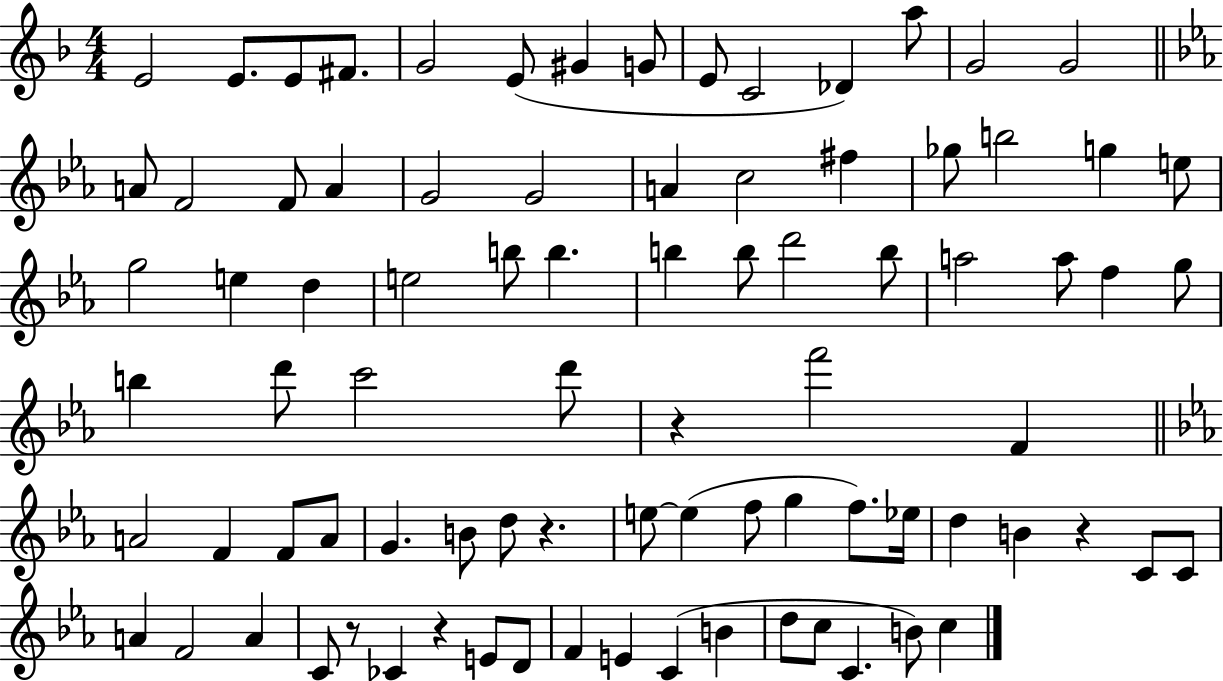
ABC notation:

X:1
T:
M:4/4
L:1/8
K:F
E4 E3/2 E ^F3/2 | G4 (E ^G2 =G | E C4 _D2) a | G4 G4 ||
K:Cm
=A F4 F =A2 | G4 G4 | =A2 c4 ^f2 | _g =b4 =g2 =e |
g4 =e2 d2 | =e4 =b =b3 | =b2 =b d'4 =b | =a4 =a f2 g |
=b2 d' c'4 d' | z2 f'4 F2 ||
K:Cm
=A4 F2 F =A | G3 =B d z3 | =e- (=e2 f g2 f3/2) _e/2 | d2 =B2 z2 C C |
=A2 F4 =A2 | C z _C2 z2 =E D | F2 =E2 (C2 =B2 | d c C3 =B) c2 |]